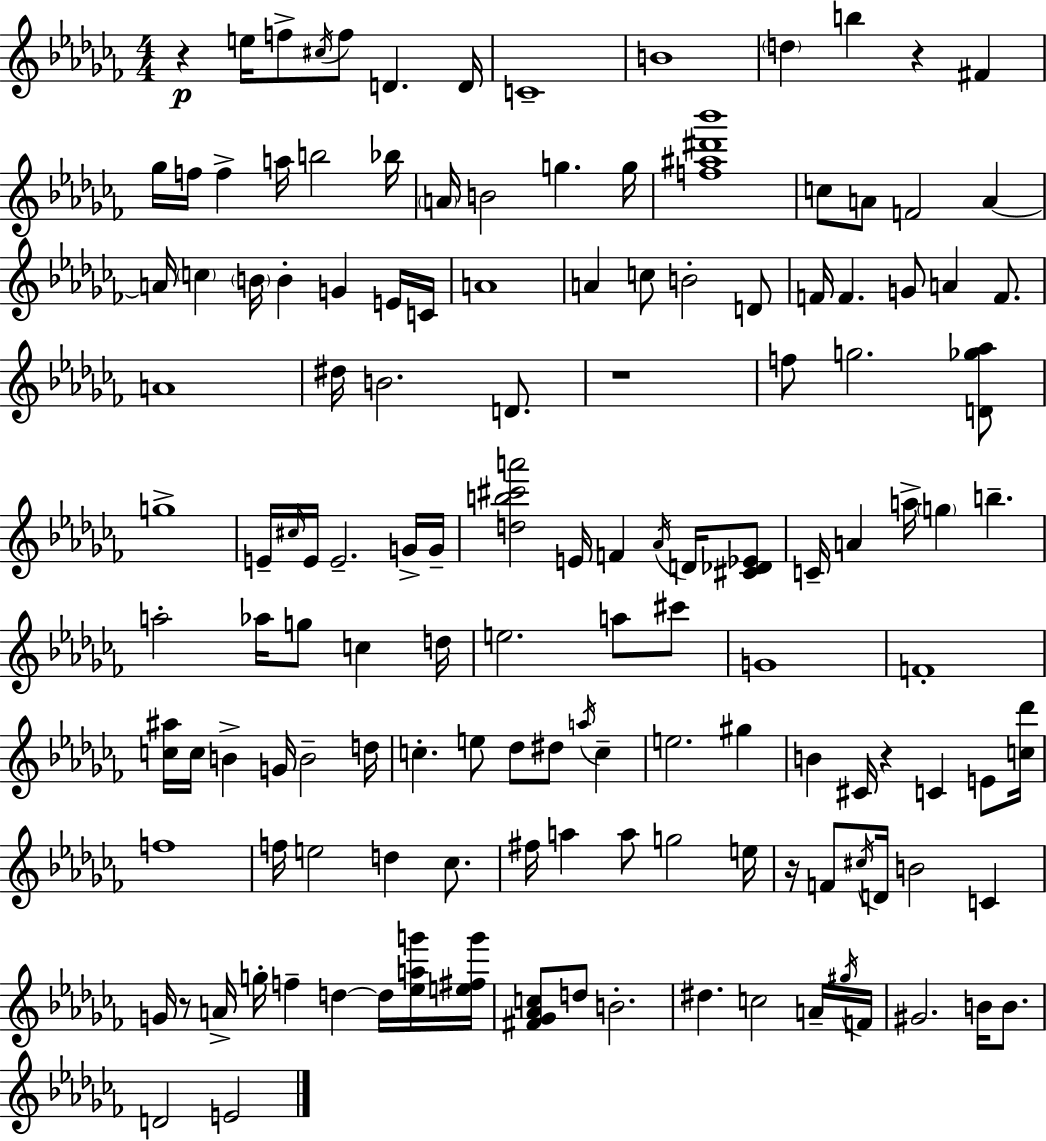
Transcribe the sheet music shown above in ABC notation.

X:1
T:
M:4/4
L:1/8
K:Abm
!p!z2 =e/2 !accent!=f {/^c/2} =f =D3 =D/2 | !tenuto!=C8 | =B8 | =d2 =b2 z2 ^F2 |
g/2 =f/2 !accent!=f2 =a/2 =b4 _b/2 | =A/2 =B4 =g3 =g/2 | [=f^a^d'b']8 | =c =A =F4 =A2- |
=A/2 =c2 =B/2 .=B2 =G2 =E/2 =C/2 | =A8 | =A2 =c .=B4 =D | =F/2 =F3 =G =A2 =F3/2 |
=A8 | ^d/2 =B6 =D3/2 | z8 | =f =g6 [=D_ga] |
!accent!=g8 | !tenuto!=E/2 {^c/2} =E/2 !tenuto!=E6 !accent!=G/2 !tenuto!=G/2 | [=d=b^c'=a']4 =E/2 =F2 {/_A/2} =D/2 [^C_D_E] | !tenuto!=C/2 =A2 !accent!=a/2 =g2 !tenuto!=b3 |
.=a4 _a/2 =g =c2 =d/2 | =e6 =a ^c' | =G8 | .=F8 |
[=c^a]/2 =c/2 !accent!=B2 =G/2 !tenuto!=B4 =d/2 | .=c3 =e d ^d {/=a/2} !tenuto!=c2 | =e6 ^g2 | =B2 ^C/2 z2 =C2 =E [=cd']/2 |
=f8 | =f/2 =e4 =d2 c3/2 | ^f/2 =a2 =a =g4 =e/2 | z/2 =F {/^c/2} =D/2 =B4 =C2 |
=G/2 z !accent!=A/2 .=g/2 !tenuto!=f2 =d2- =d/2 [e=a=g']/2 [=e^f=g']/2 | [^FGA=c] =d .=B6 | ^d3 =c4 !tenuto!=A/2 {/^g/2} =F/2 | ^G6 =B/2 =B3/2 |
=D4 =E4 |]